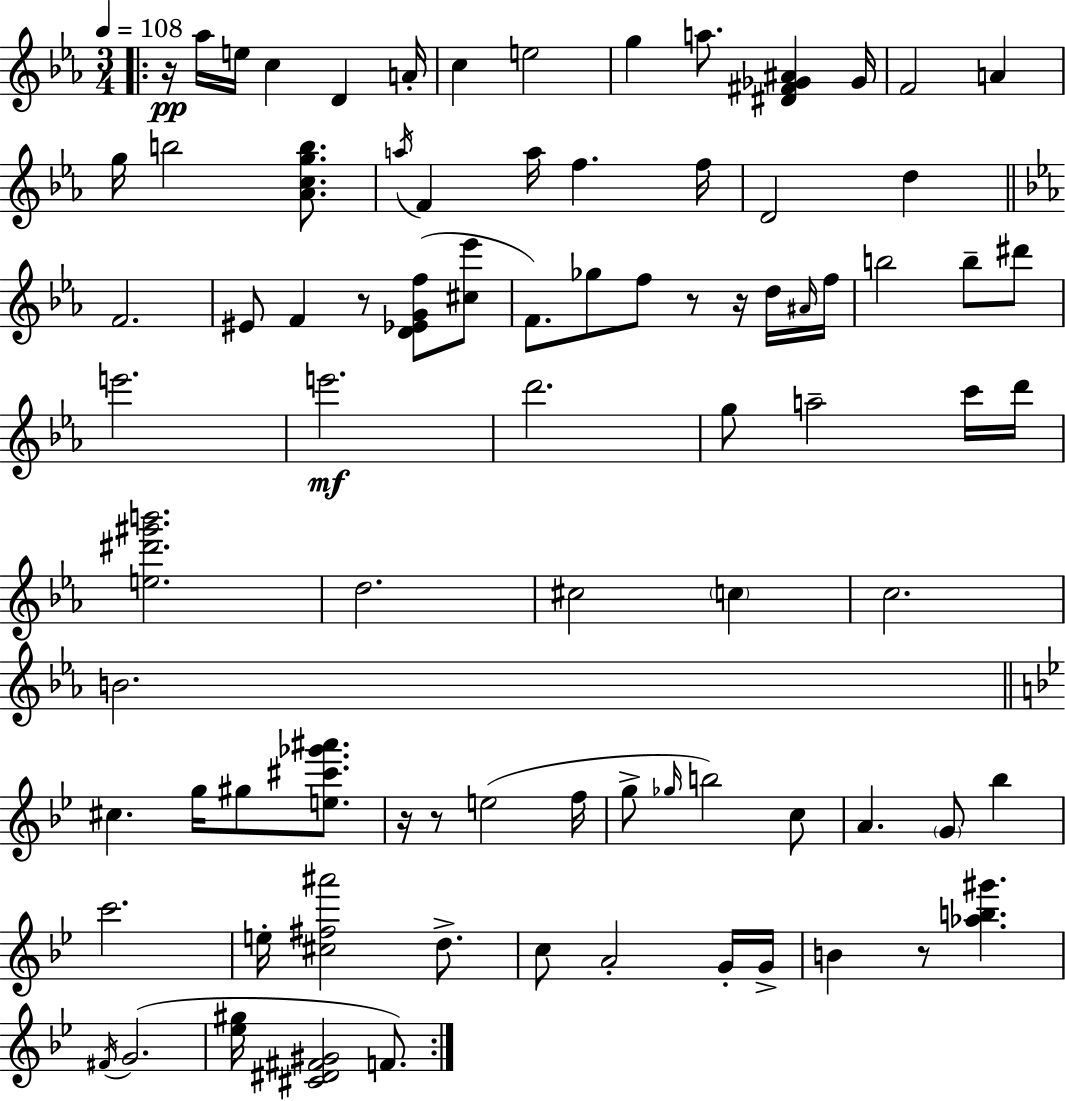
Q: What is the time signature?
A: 3/4